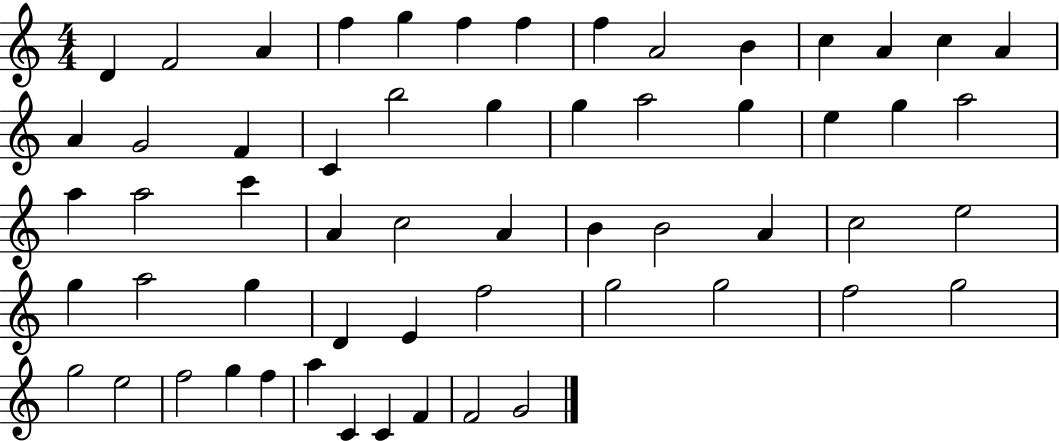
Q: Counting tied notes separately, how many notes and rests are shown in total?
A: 58